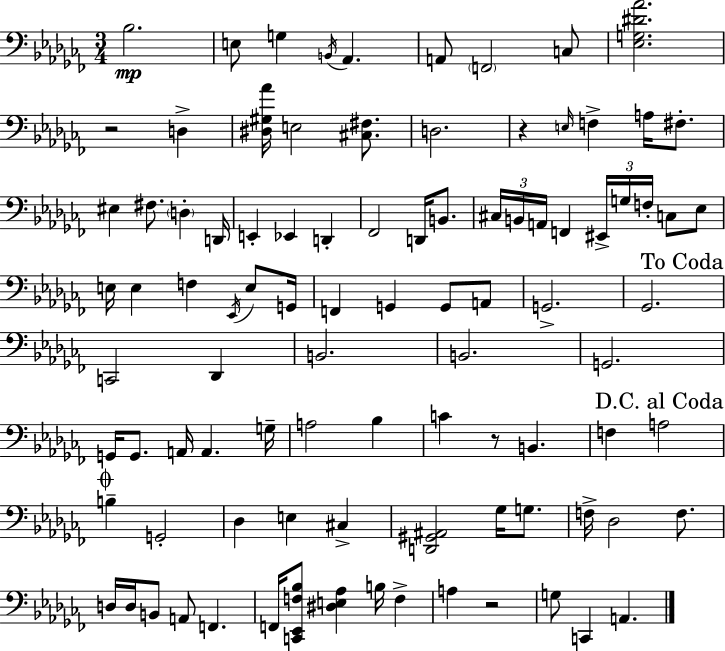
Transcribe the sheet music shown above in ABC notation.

X:1
T:
M:3/4
L:1/8
K:Abm clef=bass
!mp!B,6 | =E, =G,2 {/=B,,/2} A,,3 | =A,, =F,,4 =C, | [E,=G,^DA]6 |
z4 !accent!=D,2 | [^D,^G,A]/2 =E,4 [^C,^F,]3/2 | =D,6 | z2 {=E,/2} !accent!=F,2 =A,/2 .^F,3/2 |
^E,2 ^F,3/2 .=D,2 =D,,/2 | .=E,,2 _E,,2 .=D,,2 | F,,4 =D,,/2 =B,,3/2 | (3^C,/2 =B,,/2 =A,,/2 =F,,2 (3!accent!^E,,/2 =G,/2 .=F,/2 =C, _E, |
=E,/2 =E,2 =F,2 {/_E,,/2} =E, =G,,/2 | =F,,2 =G,,2 =G,, =A,, | !accent!=G,,6 | G,,6 "^To Coda"|
=C,,4 D,,2 | =B,,6 | =B,,6 | =G,,6 |
=G,,/2 =G,,3/2 =A,,/2 =A,,3 !tenuto!=G,/2 | =A,4 B,2 | =C2 z =B,,3 | =F,2 =A,4 "^D.C. al Coda"|
!coda!!tenuto!=B,2 .=G,,4 | D,2 =E,2 !accent!^C,2 | [=D,,^G,,^A,,]4 _G,/2 =G,3/2 | !accent!=F,/2 D,4 =F,3/2 |
=D,/2 =D,/2 =B,, =A,, =F,,3 | =F,,/2 [=C,,E,,=F,B,] [^D,=E,A,]2 =B,/2 !accent!=F,2 | =A,2 z4 | =G, =C,,2 =A,,3 |]